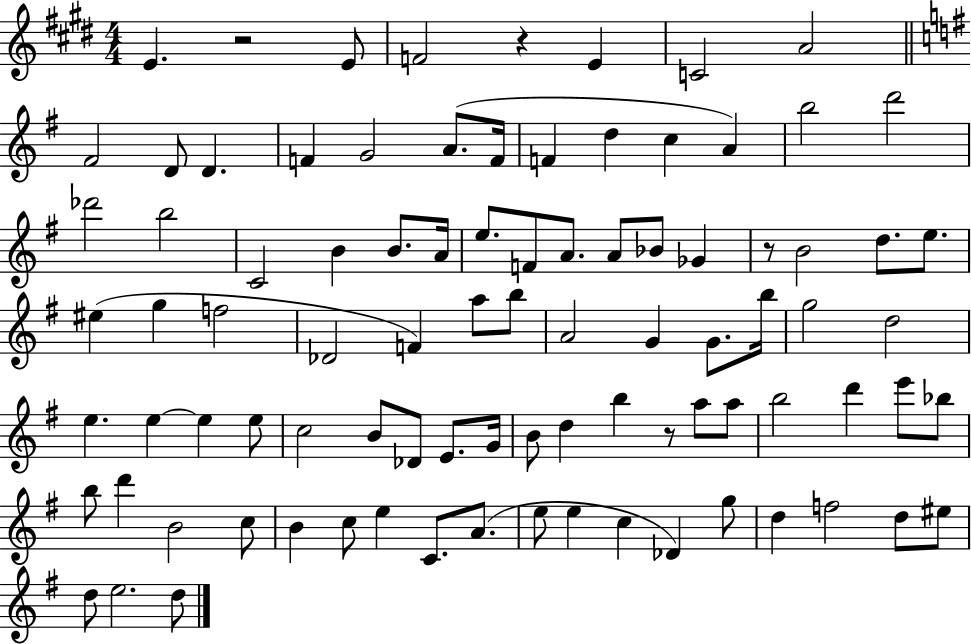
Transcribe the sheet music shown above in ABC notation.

X:1
T:
M:4/4
L:1/8
K:E
E3 z4 E | =F4 z2 E2 | =C4 A4 ||
K:G
F4 D D3 | =F2 G4 (A3/2 =F/2 | =F2 d2 c2 A2) | b4 d'4 |
_d'4 b4 | C4 B2 B3/2 A/2 | e3/2 =F A3/2 A _B _G2 | z B4 d3/2 e3/2 |
(^e2 g2 =f4 | _D4 =F2) a b | A4 G2 G3/2 b/2 | g4 d4 |
e3 e2- e2 e | c4 B _D E3/2 G/2 | B d2 b2 z a a | b4 d'2 e' _b |
b d'2 B4 c | B2 c e2 C3/2 (A3/2 | e e2 c2 _D2) g | d2 =f4 d ^e |
d e6 d |]